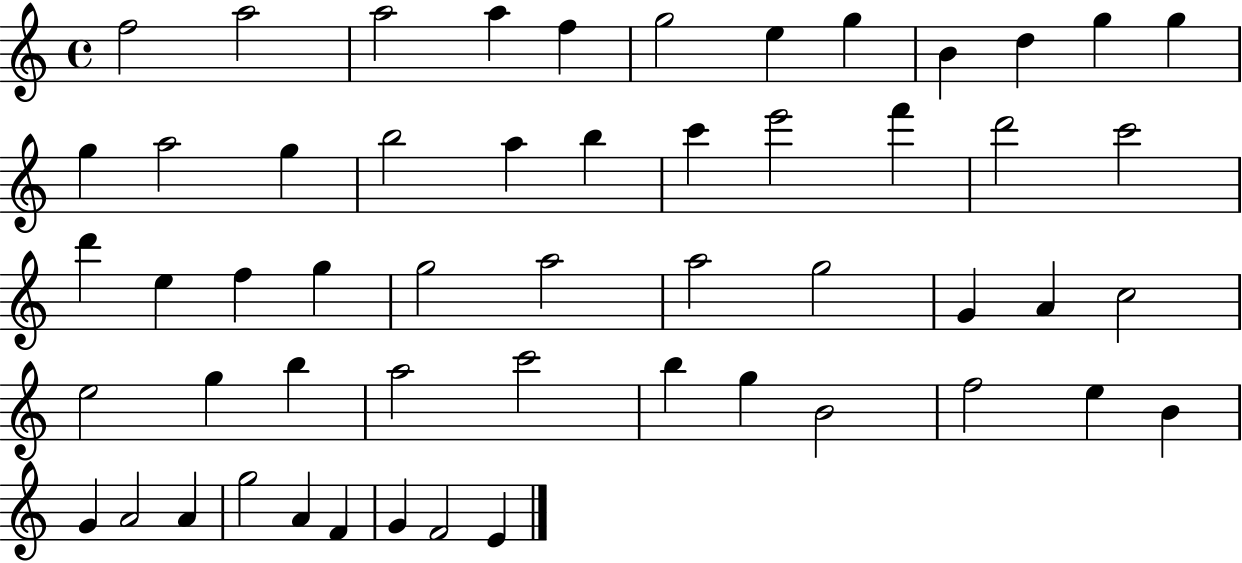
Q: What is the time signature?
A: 4/4